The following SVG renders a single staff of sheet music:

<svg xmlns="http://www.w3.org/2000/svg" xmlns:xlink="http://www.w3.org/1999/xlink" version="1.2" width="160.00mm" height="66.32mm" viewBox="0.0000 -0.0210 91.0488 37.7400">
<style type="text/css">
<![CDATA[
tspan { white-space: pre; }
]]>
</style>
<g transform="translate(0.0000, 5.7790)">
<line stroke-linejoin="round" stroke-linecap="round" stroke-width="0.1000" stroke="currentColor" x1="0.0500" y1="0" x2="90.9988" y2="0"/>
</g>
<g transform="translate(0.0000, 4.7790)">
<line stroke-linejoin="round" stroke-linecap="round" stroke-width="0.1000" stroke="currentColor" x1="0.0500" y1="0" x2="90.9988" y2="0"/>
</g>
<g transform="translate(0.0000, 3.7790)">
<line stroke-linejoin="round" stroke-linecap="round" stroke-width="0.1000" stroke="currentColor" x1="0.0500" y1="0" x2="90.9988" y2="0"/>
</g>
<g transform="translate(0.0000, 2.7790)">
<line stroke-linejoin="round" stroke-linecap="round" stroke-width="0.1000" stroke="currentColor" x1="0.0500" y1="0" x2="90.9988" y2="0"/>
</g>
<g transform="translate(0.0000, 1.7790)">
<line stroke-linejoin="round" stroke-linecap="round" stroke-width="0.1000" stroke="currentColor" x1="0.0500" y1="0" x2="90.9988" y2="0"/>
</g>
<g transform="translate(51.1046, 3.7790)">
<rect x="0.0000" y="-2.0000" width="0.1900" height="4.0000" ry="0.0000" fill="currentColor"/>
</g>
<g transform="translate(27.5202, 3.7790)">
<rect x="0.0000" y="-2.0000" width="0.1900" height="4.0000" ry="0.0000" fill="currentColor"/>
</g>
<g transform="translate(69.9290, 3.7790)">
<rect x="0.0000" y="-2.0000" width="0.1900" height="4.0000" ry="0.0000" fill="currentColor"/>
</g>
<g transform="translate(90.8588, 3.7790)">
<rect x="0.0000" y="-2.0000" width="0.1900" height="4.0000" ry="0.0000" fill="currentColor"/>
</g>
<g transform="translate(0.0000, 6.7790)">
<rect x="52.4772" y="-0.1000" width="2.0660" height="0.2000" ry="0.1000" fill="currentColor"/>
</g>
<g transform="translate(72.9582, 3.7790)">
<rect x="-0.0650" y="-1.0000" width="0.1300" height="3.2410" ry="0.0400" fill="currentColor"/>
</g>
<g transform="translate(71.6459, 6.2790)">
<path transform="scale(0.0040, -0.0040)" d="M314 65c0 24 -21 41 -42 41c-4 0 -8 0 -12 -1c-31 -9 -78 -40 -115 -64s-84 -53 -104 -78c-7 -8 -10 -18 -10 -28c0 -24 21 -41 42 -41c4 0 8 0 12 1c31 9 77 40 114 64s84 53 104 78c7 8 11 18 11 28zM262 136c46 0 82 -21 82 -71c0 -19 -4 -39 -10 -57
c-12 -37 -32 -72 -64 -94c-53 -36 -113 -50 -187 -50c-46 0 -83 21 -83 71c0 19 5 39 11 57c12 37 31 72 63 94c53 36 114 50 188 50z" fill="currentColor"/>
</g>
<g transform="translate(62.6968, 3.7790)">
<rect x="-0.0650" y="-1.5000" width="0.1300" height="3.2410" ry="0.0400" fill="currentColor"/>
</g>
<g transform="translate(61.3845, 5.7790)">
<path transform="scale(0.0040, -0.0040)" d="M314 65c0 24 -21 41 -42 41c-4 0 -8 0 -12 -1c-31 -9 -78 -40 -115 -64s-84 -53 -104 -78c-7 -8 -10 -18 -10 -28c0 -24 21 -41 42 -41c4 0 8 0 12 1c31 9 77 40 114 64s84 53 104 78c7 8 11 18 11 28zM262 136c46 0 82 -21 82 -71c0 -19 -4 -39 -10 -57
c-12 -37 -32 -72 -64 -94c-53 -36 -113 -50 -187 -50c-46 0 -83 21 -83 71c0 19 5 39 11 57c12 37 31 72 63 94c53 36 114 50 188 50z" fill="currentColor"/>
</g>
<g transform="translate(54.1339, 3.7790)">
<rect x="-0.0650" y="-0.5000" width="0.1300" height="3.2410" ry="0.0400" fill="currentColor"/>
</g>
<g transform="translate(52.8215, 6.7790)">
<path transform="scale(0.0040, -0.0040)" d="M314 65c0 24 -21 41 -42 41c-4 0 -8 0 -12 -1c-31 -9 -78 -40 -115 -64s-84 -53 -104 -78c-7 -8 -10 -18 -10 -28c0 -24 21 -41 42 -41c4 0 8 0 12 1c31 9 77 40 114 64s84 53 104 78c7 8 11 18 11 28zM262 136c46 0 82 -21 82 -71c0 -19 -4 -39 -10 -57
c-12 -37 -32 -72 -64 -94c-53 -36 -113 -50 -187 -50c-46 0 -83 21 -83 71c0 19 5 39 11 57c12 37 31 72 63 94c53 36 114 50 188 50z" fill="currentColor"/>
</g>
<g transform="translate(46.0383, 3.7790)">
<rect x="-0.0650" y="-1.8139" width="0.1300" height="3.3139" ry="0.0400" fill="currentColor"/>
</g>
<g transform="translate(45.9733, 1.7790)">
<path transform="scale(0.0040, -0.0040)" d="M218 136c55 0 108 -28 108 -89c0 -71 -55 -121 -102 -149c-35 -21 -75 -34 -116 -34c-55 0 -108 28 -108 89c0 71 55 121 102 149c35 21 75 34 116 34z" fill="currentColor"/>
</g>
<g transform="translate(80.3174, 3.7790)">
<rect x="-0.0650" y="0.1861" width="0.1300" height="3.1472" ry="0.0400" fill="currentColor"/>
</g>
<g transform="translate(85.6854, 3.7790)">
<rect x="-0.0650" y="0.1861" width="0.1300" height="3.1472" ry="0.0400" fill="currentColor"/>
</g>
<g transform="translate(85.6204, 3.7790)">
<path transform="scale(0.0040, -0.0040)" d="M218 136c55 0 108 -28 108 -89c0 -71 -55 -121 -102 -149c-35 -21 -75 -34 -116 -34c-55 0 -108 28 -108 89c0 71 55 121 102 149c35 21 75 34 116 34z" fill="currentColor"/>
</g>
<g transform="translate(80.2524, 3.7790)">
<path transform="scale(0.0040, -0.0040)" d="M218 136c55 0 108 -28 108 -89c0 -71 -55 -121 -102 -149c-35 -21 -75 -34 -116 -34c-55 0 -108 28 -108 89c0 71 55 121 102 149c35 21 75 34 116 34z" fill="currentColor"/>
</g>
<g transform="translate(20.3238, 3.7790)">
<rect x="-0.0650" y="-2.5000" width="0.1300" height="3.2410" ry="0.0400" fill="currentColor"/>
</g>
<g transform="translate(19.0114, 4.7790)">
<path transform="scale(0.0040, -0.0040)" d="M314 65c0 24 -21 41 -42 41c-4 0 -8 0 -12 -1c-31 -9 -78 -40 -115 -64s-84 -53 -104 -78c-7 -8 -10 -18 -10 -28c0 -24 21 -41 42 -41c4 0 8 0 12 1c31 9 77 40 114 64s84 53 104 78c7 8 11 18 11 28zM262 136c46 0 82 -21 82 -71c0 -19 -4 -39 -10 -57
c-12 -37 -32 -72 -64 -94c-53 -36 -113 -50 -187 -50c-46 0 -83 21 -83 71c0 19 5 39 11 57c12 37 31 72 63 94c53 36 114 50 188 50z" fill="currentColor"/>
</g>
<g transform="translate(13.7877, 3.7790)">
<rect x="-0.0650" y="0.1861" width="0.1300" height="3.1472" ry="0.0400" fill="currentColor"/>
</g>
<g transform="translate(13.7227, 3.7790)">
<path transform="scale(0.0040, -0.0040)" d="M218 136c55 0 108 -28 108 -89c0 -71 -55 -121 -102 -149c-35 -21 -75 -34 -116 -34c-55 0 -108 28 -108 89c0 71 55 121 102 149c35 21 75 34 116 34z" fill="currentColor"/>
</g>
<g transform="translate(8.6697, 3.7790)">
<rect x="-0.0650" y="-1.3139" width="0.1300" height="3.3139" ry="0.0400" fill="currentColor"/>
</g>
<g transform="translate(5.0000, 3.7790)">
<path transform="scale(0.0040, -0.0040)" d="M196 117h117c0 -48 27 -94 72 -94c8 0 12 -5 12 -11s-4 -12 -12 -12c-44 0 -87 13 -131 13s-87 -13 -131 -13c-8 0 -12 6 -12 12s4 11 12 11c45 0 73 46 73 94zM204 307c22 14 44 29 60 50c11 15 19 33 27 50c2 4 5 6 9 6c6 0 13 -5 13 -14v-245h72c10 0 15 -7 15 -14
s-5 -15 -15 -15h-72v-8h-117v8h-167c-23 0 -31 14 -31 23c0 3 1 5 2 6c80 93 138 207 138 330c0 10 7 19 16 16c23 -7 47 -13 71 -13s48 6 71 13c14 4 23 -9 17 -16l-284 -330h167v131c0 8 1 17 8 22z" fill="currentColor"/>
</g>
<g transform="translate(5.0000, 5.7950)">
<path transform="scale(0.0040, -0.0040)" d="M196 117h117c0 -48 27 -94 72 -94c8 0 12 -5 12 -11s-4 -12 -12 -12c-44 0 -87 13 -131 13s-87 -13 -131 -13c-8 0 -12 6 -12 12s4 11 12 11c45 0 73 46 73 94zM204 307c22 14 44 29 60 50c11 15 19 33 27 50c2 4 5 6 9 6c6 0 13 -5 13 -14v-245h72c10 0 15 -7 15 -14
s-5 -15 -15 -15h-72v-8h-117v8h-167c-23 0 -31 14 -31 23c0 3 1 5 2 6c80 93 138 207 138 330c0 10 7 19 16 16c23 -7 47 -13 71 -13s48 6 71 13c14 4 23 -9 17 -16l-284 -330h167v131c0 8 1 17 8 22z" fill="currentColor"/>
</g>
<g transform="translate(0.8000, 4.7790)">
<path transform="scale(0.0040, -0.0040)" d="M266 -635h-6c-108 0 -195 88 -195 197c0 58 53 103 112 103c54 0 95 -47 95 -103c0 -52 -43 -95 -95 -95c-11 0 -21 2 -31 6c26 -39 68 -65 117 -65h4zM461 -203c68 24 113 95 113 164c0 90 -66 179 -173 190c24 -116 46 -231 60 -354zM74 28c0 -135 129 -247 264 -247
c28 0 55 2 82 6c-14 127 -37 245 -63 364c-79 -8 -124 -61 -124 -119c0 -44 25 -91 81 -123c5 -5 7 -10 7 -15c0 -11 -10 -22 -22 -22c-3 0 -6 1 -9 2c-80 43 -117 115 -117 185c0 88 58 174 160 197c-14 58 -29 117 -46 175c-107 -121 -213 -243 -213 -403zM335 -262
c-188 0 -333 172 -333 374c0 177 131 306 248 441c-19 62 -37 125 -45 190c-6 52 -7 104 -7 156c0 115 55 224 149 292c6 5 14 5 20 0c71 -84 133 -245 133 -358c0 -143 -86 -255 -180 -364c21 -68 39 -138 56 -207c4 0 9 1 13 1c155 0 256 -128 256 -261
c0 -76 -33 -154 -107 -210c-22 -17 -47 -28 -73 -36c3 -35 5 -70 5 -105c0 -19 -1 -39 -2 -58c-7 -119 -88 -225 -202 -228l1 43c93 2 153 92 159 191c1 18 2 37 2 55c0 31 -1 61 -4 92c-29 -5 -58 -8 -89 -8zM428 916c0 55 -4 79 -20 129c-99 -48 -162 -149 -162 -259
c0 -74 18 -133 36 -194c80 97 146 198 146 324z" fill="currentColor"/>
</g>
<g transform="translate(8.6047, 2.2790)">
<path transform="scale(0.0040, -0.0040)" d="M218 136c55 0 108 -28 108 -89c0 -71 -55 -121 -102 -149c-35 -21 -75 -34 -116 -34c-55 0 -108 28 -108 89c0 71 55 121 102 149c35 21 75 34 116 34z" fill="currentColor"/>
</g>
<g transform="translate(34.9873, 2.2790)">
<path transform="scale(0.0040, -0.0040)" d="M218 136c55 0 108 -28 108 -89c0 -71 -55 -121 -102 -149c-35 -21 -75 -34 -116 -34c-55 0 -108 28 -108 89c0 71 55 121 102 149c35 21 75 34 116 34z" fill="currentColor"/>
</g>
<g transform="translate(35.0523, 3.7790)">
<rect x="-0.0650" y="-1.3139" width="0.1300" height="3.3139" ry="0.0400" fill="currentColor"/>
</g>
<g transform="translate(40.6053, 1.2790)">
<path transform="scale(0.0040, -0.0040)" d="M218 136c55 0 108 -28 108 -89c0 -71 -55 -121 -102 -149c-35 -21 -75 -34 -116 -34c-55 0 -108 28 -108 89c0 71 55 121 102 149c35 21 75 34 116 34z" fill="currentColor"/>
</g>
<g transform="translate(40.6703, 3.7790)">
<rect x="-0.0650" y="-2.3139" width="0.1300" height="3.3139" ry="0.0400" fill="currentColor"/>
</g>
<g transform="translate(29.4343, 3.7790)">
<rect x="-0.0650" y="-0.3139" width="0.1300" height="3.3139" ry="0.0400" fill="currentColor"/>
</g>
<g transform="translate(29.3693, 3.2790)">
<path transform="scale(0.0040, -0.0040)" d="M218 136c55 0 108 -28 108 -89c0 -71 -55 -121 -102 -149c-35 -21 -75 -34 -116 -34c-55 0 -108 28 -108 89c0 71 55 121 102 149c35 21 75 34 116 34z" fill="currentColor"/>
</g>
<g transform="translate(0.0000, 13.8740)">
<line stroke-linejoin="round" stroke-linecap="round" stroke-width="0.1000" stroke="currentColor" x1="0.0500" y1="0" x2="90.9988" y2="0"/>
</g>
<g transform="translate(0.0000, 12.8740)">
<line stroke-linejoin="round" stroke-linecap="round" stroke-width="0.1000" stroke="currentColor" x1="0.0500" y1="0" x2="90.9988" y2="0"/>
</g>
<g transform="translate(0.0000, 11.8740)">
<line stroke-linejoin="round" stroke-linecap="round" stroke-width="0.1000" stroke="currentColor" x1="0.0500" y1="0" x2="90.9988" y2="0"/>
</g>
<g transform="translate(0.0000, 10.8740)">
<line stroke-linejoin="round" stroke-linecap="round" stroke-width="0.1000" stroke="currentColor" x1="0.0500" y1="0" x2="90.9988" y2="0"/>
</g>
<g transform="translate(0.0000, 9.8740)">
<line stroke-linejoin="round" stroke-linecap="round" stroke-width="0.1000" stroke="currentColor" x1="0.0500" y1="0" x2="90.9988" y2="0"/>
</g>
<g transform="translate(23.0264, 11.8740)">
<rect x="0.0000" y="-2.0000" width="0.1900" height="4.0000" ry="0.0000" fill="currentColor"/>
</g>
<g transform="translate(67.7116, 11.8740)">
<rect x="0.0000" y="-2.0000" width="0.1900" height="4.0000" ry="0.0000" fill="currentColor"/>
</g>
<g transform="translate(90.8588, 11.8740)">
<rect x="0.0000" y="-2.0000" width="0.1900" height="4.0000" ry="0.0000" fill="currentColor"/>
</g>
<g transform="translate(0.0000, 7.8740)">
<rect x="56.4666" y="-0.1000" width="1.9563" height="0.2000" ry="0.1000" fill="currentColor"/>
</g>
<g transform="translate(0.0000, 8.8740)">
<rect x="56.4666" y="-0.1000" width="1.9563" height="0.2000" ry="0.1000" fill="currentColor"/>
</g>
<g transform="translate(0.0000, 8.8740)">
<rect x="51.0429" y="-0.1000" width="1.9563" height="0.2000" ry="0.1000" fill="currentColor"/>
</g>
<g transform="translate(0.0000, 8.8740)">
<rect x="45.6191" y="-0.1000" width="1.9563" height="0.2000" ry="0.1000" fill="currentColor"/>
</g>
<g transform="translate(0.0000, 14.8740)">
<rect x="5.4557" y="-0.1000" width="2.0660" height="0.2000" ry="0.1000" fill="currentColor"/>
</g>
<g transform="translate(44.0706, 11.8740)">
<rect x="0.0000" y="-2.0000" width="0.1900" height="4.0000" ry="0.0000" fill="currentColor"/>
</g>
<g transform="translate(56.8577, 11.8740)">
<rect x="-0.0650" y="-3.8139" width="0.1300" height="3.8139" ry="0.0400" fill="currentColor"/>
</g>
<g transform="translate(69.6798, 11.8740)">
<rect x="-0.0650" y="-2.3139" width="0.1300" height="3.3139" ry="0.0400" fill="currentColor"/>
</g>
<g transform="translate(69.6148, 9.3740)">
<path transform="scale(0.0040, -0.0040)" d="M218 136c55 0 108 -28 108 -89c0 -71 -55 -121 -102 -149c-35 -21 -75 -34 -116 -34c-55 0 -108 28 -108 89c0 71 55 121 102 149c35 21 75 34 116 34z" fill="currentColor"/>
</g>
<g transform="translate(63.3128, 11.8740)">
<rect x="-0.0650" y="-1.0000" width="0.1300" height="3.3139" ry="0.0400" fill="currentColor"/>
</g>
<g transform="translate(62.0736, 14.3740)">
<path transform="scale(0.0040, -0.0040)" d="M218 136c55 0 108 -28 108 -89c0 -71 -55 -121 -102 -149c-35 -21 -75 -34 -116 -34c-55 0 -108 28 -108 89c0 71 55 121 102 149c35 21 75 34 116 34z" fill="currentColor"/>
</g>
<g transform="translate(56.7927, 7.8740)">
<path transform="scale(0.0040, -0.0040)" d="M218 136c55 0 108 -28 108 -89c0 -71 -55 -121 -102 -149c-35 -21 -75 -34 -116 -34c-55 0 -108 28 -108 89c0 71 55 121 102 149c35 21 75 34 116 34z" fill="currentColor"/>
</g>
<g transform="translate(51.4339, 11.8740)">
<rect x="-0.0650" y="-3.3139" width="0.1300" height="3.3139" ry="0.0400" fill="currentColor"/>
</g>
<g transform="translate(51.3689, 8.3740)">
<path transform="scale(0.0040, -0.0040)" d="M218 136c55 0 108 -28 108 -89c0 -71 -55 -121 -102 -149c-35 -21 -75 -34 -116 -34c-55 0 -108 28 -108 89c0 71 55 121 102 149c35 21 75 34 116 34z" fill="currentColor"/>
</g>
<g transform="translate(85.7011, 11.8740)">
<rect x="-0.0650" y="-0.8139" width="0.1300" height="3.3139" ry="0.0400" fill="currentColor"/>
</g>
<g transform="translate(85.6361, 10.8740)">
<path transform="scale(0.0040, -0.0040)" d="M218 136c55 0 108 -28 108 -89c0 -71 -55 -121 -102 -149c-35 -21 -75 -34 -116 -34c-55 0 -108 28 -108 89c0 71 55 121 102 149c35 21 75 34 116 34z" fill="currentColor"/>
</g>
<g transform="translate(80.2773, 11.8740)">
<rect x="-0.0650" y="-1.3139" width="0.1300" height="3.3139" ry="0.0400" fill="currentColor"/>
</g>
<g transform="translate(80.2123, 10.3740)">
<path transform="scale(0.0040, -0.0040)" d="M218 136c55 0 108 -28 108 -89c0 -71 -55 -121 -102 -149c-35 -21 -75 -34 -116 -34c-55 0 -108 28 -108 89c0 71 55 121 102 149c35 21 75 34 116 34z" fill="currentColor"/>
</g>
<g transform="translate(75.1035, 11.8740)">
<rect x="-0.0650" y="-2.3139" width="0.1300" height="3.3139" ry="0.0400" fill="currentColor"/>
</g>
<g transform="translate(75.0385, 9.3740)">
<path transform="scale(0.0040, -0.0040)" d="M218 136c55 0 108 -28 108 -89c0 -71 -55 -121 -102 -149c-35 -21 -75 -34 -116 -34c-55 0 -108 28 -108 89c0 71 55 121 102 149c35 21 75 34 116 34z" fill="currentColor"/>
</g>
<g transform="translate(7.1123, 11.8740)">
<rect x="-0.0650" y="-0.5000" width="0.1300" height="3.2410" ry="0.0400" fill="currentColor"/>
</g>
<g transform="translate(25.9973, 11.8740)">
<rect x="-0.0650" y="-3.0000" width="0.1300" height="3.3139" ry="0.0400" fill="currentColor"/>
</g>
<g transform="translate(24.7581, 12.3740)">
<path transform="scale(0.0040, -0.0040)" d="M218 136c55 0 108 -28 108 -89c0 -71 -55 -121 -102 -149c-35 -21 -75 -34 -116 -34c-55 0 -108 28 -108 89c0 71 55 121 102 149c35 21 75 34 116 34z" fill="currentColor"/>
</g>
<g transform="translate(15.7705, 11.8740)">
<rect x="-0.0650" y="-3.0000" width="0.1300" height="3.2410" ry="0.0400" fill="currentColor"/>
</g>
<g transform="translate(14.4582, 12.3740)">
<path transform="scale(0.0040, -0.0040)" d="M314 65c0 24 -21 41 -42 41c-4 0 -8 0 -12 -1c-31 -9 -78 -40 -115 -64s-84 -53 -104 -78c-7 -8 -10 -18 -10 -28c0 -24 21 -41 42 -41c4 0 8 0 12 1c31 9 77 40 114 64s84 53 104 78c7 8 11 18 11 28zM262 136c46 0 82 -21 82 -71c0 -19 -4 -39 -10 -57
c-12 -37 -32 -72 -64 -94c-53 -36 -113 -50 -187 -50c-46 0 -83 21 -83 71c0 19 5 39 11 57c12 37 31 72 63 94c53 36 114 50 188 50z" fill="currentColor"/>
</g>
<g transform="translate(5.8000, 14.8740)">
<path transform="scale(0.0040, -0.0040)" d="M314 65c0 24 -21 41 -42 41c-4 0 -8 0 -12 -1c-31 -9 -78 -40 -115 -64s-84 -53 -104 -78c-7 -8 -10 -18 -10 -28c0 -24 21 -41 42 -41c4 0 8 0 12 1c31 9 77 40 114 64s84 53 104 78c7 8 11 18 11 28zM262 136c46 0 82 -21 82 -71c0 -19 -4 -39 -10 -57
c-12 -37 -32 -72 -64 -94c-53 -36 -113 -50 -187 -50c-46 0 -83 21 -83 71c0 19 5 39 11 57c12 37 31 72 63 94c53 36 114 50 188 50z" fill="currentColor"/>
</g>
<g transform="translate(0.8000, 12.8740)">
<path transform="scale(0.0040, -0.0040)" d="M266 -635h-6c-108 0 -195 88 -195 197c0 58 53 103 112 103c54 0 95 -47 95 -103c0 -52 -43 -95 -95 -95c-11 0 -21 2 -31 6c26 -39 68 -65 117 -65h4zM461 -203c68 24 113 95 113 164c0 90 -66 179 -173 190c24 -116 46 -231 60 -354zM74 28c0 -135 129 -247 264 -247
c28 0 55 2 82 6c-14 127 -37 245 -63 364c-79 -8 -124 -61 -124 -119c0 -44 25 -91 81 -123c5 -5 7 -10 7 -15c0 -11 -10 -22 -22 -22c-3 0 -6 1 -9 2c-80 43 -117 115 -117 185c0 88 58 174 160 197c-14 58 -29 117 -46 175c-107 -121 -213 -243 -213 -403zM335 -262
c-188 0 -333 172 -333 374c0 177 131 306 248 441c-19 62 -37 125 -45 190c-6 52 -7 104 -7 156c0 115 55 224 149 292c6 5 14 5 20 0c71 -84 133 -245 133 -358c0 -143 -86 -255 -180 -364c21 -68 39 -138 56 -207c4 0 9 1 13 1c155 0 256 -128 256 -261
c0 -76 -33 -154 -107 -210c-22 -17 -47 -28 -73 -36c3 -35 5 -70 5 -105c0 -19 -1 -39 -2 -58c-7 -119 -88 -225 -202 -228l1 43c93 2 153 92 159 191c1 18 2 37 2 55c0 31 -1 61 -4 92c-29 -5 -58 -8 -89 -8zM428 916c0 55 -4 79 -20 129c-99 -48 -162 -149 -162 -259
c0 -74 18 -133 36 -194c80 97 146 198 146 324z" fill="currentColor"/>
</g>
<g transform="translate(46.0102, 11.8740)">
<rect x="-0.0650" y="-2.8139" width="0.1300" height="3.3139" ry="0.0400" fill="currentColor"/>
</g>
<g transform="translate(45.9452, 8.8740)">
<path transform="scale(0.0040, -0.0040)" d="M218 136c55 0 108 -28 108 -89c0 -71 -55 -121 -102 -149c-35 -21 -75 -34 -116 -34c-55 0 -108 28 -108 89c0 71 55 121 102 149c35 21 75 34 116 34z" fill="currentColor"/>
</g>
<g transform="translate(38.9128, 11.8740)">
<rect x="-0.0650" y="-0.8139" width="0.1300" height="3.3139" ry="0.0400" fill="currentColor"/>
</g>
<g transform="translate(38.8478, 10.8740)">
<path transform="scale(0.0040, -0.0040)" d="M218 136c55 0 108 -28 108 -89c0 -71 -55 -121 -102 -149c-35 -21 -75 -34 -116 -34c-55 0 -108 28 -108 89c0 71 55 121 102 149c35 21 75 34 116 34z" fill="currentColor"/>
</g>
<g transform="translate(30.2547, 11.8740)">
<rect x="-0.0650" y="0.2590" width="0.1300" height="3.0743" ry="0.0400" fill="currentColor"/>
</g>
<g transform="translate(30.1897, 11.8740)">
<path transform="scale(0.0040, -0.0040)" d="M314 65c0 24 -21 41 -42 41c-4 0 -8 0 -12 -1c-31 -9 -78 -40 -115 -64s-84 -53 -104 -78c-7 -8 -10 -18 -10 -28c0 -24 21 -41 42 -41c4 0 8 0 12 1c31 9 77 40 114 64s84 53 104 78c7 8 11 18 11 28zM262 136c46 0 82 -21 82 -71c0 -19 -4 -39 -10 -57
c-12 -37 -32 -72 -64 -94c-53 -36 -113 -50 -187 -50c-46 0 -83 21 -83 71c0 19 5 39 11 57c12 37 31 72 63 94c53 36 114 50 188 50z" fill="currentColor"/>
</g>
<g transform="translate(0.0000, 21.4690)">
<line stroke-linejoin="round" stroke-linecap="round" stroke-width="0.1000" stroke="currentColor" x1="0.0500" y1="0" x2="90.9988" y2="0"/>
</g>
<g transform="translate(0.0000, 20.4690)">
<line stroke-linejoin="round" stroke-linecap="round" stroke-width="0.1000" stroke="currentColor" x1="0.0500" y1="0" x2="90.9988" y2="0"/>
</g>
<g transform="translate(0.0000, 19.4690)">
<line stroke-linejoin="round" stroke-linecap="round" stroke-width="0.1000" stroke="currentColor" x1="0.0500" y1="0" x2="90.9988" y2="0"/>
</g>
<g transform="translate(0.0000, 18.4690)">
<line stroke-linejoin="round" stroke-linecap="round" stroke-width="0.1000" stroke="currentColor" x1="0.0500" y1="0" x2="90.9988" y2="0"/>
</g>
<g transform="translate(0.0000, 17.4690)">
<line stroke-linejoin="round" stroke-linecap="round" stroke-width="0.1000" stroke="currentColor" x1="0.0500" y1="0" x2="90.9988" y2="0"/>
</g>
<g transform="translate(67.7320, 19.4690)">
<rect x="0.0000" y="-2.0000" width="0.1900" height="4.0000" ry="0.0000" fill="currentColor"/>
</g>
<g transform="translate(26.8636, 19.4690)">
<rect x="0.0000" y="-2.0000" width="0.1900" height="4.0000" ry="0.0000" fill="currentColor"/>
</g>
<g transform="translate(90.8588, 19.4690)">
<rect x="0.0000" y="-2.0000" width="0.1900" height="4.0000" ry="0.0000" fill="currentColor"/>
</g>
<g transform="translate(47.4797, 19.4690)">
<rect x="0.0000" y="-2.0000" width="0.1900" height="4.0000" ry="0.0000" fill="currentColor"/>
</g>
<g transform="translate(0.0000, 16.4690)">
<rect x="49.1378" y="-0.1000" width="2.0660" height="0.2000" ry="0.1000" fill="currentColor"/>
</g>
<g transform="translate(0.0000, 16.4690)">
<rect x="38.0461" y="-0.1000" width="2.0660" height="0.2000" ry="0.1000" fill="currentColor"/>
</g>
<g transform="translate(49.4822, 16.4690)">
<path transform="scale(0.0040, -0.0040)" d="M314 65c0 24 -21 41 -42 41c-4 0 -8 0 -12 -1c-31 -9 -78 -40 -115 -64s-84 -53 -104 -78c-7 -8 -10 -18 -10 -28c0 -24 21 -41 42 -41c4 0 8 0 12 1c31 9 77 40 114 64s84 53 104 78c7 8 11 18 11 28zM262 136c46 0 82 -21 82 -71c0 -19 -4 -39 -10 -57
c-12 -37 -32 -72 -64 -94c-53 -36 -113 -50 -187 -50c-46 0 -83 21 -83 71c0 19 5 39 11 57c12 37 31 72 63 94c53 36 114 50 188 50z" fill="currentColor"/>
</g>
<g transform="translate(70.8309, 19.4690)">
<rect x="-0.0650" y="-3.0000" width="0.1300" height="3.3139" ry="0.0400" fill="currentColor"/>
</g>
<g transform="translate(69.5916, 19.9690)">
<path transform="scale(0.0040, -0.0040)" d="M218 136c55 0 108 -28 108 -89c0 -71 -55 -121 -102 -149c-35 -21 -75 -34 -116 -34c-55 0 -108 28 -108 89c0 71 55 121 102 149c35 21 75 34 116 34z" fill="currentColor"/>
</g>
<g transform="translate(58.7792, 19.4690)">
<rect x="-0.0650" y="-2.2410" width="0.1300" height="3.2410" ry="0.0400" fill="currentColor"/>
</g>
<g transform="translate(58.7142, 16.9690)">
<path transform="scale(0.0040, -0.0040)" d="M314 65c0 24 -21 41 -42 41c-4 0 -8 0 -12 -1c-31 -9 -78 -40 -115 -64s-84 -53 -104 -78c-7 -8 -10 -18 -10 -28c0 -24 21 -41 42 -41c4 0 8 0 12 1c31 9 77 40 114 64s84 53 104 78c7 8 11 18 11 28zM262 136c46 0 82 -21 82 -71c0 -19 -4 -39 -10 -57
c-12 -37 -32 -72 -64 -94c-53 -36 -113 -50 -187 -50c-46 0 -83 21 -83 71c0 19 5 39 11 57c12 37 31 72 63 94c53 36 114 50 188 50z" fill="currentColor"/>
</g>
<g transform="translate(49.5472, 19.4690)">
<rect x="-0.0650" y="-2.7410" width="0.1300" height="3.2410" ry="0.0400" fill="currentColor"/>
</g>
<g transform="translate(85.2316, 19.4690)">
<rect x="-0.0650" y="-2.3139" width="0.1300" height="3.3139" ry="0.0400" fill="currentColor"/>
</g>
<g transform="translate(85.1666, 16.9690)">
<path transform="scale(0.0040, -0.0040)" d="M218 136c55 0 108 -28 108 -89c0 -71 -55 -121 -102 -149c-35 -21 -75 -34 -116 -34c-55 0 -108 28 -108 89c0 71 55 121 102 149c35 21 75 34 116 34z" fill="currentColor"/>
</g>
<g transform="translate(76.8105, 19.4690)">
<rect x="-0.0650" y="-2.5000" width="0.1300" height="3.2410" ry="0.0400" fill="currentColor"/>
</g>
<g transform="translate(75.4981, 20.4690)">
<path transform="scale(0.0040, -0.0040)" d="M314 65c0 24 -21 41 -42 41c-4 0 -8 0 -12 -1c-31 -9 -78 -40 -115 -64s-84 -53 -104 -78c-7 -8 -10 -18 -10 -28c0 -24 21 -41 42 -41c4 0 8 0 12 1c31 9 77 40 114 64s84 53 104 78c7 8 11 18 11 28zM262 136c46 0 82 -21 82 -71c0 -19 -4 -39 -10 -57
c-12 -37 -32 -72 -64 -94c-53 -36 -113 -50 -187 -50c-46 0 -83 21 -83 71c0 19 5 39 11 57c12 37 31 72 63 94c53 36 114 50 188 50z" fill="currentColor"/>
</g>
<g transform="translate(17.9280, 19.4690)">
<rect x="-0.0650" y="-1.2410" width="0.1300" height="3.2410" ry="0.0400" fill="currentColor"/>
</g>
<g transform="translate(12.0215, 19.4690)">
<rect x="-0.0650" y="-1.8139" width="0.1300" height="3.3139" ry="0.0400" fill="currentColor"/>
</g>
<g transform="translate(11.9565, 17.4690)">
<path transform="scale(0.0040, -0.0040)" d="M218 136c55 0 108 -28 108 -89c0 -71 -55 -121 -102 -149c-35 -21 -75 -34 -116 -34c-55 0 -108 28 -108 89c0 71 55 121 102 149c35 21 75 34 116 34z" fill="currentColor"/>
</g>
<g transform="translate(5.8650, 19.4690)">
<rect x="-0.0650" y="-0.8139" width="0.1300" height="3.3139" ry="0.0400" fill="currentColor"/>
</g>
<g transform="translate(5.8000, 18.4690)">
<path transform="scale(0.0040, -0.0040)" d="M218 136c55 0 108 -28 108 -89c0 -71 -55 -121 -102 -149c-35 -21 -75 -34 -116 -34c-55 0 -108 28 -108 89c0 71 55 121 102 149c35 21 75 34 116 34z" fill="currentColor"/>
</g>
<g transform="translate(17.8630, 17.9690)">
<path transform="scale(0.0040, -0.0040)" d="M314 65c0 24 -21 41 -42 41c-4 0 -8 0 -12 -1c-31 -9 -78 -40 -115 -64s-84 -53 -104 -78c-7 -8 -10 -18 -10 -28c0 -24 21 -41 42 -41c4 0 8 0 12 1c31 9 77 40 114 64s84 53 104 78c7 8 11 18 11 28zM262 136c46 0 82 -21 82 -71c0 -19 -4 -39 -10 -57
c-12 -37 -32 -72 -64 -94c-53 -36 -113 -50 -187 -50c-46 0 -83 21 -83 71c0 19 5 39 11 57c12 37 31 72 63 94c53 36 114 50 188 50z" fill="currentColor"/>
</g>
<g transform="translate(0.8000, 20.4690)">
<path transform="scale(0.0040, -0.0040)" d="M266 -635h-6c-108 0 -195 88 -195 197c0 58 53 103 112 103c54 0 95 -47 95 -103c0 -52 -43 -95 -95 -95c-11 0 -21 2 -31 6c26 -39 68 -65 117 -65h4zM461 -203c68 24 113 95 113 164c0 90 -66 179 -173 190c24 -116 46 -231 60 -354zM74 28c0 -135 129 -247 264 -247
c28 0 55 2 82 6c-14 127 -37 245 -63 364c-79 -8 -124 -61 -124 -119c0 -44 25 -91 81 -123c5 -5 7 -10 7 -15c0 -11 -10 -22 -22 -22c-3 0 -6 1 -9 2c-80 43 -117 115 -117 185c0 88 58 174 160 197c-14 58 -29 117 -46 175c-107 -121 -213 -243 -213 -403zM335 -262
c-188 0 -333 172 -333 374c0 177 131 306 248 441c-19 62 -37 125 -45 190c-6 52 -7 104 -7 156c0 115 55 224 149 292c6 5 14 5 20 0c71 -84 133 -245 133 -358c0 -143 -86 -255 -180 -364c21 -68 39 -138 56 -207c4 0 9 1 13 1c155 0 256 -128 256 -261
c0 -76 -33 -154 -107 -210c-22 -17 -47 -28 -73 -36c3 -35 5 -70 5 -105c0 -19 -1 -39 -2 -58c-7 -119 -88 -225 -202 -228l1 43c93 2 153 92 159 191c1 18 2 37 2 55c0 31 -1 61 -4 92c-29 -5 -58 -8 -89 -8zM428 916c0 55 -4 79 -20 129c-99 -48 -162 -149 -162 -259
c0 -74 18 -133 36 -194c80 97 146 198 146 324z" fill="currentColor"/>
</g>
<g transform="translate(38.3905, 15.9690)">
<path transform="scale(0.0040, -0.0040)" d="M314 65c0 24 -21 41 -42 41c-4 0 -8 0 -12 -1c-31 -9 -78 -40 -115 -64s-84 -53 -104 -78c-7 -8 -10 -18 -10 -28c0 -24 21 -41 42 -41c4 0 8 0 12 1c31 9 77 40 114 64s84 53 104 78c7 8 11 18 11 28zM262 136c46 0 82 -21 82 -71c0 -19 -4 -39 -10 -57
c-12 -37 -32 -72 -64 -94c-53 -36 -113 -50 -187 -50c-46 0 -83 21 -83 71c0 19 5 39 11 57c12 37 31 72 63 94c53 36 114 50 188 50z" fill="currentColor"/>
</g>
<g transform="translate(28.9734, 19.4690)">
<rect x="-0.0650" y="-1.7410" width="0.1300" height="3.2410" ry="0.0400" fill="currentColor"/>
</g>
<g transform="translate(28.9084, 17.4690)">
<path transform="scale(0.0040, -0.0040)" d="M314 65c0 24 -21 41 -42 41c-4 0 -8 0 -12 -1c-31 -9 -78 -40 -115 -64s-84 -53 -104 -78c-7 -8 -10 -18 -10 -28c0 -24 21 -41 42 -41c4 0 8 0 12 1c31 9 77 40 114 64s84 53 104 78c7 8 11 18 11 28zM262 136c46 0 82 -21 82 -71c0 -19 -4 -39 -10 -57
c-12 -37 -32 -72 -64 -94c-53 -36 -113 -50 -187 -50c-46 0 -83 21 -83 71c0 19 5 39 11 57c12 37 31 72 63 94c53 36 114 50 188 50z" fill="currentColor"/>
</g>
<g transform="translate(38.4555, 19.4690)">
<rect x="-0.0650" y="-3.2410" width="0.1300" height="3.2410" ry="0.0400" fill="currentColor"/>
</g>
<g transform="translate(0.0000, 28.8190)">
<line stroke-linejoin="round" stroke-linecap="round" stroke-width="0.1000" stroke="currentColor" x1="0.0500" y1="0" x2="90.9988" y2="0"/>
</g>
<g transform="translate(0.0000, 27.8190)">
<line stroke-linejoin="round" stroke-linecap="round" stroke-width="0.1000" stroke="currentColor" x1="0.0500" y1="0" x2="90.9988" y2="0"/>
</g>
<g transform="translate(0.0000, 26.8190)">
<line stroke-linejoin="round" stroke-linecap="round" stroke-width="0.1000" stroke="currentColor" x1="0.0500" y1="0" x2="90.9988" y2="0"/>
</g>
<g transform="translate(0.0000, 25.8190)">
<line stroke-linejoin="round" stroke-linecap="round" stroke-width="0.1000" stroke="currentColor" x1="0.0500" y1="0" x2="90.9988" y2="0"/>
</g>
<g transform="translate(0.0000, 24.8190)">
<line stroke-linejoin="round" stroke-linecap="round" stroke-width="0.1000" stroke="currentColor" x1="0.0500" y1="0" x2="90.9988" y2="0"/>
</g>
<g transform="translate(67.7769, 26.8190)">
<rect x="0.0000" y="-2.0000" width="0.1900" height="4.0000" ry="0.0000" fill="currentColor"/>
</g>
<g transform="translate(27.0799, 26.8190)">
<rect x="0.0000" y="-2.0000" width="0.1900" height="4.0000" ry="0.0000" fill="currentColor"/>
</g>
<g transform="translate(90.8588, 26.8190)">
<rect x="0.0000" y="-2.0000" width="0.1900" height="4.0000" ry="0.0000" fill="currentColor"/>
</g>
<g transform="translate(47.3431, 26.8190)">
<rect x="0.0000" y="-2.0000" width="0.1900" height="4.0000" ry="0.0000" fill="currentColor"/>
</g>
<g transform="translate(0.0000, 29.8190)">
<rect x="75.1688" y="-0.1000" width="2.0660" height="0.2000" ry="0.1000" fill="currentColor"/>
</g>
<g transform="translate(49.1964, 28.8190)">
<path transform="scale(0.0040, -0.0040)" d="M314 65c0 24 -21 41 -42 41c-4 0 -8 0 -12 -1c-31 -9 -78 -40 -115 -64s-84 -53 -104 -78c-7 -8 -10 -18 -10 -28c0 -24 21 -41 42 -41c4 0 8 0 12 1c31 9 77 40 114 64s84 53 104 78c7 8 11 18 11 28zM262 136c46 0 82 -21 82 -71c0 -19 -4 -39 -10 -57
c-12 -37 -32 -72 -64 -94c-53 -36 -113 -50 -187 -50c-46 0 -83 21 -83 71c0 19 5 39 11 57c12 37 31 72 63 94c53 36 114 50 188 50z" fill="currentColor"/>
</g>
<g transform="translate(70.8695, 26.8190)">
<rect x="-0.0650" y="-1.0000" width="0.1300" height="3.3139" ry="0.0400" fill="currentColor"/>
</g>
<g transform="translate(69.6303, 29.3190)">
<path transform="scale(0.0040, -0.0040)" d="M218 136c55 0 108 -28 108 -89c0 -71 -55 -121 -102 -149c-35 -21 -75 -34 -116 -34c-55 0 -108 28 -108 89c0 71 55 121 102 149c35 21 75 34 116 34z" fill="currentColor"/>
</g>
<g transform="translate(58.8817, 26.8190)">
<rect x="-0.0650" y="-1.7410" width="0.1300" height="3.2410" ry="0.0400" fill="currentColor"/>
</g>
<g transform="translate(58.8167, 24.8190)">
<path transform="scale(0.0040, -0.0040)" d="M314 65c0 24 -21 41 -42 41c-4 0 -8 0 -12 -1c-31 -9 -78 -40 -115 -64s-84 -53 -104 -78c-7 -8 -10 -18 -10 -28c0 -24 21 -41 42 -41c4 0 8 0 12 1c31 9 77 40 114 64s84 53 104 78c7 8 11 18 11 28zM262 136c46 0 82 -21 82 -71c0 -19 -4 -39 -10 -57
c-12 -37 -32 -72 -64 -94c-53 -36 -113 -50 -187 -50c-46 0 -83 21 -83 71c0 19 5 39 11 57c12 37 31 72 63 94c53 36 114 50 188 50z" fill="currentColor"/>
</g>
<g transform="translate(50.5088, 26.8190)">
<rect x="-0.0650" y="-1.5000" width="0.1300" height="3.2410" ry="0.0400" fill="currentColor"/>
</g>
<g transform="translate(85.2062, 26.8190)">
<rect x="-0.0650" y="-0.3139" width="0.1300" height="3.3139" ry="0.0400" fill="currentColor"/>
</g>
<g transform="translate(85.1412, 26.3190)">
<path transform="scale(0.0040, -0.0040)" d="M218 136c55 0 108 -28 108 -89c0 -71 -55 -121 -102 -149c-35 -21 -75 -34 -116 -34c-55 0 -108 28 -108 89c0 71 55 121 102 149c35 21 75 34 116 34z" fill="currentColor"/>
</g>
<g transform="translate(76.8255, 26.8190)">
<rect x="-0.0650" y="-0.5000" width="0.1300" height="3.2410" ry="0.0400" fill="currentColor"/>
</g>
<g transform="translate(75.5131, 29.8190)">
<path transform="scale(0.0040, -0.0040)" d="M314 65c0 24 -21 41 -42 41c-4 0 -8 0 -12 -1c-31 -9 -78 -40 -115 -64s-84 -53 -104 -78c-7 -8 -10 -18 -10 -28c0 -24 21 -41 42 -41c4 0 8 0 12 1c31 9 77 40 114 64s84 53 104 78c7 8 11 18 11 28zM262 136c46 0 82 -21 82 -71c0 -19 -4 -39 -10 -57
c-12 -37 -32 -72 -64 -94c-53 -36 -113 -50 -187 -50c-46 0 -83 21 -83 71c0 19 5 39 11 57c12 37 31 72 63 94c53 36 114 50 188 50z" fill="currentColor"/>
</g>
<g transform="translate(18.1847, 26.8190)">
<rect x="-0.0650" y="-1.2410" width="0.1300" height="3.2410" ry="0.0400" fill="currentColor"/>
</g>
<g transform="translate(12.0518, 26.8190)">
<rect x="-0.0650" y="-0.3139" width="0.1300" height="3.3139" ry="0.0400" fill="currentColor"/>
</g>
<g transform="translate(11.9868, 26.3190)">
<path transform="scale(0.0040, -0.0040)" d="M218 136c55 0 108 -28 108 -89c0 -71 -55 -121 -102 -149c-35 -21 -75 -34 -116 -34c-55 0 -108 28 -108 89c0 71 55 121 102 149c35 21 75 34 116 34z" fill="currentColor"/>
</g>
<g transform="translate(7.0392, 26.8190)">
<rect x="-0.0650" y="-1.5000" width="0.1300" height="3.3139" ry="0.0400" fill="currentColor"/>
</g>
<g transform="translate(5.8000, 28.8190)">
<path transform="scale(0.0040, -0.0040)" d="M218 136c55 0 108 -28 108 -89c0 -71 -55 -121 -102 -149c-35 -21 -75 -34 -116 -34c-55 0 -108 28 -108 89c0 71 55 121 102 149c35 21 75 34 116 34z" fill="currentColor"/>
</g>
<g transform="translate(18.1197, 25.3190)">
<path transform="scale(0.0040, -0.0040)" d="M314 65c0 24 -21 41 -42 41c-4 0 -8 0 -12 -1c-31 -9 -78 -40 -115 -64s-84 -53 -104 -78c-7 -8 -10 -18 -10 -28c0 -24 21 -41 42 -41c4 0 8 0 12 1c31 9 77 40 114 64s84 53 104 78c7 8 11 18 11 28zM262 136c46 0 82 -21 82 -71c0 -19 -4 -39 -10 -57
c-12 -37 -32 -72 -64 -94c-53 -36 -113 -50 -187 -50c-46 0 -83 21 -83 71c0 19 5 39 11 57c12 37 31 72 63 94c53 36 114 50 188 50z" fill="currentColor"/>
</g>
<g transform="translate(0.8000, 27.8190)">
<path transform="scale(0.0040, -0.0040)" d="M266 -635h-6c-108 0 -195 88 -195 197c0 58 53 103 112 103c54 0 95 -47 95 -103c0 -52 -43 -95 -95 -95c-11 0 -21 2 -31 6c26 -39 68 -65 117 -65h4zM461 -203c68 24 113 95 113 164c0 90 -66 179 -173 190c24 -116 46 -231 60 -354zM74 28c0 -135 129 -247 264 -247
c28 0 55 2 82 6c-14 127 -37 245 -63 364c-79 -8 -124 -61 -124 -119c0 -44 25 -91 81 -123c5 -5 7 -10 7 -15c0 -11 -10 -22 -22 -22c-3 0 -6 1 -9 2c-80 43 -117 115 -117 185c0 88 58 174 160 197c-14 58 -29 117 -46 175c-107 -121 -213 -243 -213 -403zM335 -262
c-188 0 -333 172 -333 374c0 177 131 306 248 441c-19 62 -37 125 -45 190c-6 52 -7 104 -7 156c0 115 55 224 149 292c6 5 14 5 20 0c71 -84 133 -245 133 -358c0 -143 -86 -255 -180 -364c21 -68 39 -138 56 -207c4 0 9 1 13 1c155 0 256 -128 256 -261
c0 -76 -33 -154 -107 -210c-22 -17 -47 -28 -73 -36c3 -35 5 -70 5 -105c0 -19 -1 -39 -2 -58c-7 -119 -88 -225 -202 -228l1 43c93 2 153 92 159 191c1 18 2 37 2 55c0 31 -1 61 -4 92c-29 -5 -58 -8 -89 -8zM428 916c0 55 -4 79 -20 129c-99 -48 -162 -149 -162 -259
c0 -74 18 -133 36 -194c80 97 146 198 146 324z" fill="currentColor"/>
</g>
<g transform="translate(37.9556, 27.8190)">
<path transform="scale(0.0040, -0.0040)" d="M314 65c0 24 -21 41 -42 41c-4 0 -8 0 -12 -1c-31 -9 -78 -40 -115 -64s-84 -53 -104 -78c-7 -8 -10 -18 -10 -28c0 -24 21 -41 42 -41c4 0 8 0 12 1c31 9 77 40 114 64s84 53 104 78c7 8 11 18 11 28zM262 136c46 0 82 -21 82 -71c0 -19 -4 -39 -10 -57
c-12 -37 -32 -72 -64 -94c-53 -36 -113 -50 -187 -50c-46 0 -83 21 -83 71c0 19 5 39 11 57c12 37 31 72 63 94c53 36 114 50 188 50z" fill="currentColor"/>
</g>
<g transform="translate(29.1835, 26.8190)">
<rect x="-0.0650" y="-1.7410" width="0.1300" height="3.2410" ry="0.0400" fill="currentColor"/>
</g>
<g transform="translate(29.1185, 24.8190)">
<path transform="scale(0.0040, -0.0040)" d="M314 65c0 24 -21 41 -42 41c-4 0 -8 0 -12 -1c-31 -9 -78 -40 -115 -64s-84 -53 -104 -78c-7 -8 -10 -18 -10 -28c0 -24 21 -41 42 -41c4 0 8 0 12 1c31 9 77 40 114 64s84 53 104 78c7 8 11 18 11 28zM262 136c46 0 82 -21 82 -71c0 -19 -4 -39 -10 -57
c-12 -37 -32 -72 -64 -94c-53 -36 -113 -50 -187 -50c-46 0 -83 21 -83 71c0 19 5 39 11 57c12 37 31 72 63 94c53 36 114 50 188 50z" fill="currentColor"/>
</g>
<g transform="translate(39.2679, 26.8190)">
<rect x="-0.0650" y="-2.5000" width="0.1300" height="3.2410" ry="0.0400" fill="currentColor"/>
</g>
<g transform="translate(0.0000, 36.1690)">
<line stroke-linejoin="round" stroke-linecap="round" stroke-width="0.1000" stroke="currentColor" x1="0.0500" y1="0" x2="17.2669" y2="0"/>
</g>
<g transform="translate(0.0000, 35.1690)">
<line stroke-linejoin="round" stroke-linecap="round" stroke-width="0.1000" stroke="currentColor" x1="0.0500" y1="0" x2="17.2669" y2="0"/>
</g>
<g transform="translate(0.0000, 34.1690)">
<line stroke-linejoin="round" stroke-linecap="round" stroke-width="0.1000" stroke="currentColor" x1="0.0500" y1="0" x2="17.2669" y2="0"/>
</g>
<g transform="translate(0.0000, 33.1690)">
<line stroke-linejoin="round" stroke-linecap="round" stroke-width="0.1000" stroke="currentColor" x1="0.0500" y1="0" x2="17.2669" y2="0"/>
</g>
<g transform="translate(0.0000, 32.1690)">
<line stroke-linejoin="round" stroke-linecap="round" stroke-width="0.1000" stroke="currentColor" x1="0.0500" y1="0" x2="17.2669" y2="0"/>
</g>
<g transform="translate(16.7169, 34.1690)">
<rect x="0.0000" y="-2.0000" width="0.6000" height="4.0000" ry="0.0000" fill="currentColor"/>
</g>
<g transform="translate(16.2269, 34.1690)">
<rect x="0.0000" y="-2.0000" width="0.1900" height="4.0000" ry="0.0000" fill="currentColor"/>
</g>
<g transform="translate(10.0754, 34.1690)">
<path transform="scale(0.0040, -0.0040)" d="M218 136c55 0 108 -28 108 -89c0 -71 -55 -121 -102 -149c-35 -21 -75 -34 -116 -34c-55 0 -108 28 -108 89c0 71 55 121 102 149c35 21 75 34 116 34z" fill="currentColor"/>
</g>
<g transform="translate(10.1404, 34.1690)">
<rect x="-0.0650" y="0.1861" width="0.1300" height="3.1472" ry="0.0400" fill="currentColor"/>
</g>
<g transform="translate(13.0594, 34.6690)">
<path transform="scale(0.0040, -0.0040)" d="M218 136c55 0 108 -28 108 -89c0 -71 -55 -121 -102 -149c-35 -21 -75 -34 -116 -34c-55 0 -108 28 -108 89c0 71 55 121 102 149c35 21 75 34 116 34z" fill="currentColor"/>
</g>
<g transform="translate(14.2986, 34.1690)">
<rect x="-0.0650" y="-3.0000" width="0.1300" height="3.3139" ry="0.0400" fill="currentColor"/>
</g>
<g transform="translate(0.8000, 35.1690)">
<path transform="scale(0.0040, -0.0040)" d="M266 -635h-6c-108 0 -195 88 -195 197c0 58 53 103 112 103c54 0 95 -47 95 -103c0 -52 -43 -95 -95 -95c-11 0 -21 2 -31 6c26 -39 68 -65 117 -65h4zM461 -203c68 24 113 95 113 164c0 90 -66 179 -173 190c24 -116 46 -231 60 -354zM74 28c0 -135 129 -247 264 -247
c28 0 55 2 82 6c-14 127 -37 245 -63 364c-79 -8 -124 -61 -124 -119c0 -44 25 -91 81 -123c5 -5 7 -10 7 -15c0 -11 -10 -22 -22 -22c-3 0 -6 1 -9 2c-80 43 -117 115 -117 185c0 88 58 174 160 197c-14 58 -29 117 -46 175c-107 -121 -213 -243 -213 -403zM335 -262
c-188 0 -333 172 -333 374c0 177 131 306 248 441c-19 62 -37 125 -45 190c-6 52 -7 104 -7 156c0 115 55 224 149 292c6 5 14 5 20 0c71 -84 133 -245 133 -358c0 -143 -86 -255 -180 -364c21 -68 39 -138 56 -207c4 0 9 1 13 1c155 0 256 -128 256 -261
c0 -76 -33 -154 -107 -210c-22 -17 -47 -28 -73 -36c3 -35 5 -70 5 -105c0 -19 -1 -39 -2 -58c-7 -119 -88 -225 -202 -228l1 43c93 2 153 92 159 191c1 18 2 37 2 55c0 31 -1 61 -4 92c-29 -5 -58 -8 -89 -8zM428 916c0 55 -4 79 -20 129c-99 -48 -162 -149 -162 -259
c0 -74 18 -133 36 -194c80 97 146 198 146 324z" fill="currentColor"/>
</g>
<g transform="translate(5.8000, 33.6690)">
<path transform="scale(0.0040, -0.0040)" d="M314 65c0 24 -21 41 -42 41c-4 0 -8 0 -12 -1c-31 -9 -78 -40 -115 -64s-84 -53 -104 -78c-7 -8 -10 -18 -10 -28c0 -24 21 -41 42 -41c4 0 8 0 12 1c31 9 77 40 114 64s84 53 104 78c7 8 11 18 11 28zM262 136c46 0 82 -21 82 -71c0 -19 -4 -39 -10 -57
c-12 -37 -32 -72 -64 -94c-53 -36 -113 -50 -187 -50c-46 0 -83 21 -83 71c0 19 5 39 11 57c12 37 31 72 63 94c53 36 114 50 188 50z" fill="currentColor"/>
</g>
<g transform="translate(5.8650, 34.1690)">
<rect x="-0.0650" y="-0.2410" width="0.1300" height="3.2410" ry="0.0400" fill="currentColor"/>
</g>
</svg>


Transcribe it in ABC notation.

X:1
T:
M:4/4
L:1/8
K:C
e2 B2 G4 | c2 e2 g2 f2 | C4 E4 | D4 B2 B2 |
C4 A4 | A2 B4 d2 | a2 b2 c'2 D2 | g2 g2 e2 d2 |
d2 f2 e4 | f4 b4 | a4 g4 | A2 G4 g2 |
E2 c2 e4 | f4 G4 | E4 f4 | D2 C4 c2 |
c4 B2 A2 |]